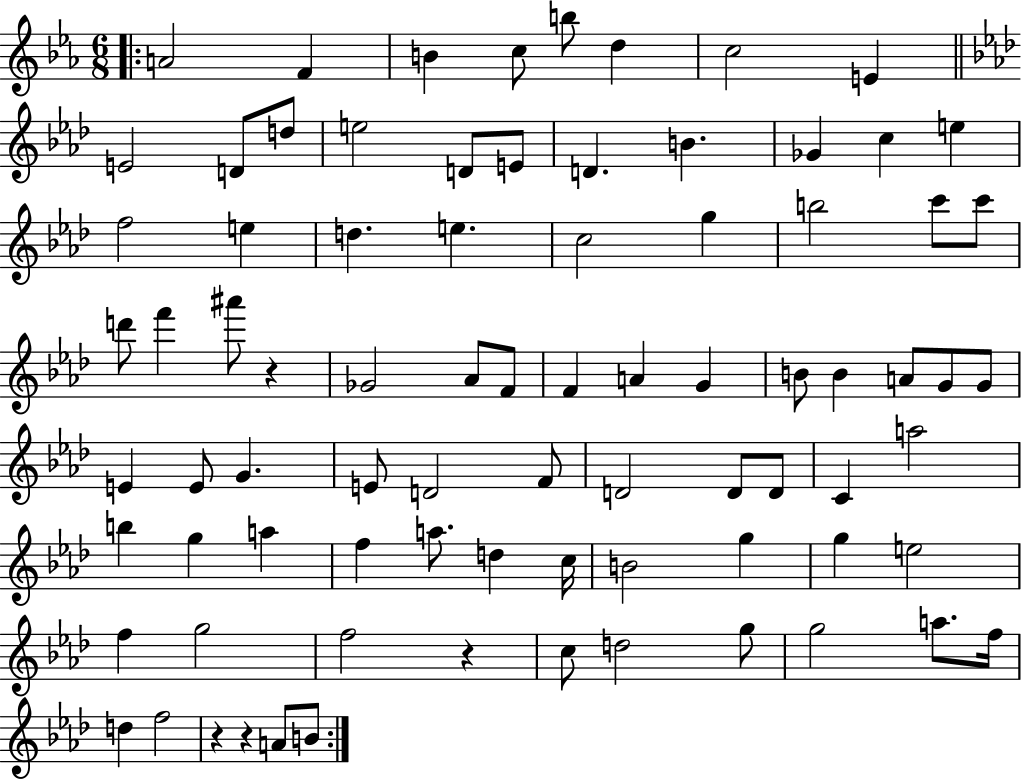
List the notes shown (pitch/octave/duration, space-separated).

A4/h F4/q B4/q C5/e B5/e D5/q C5/h E4/q E4/h D4/e D5/e E5/h D4/e E4/e D4/q. B4/q. Gb4/q C5/q E5/q F5/h E5/q D5/q. E5/q. C5/h G5/q B5/h C6/e C6/e D6/e F6/q A#6/e R/q Gb4/h Ab4/e F4/e F4/q A4/q G4/q B4/e B4/q A4/e G4/e G4/e E4/q E4/e G4/q. E4/e D4/h F4/e D4/h D4/e D4/e C4/q A5/h B5/q G5/q A5/q F5/q A5/e. D5/q C5/s B4/h G5/q G5/q E5/h F5/q G5/h F5/h R/q C5/e D5/h G5/e G5/h A5/e. F5/s D5/q F5/h R/q R/q A4/e B4/e